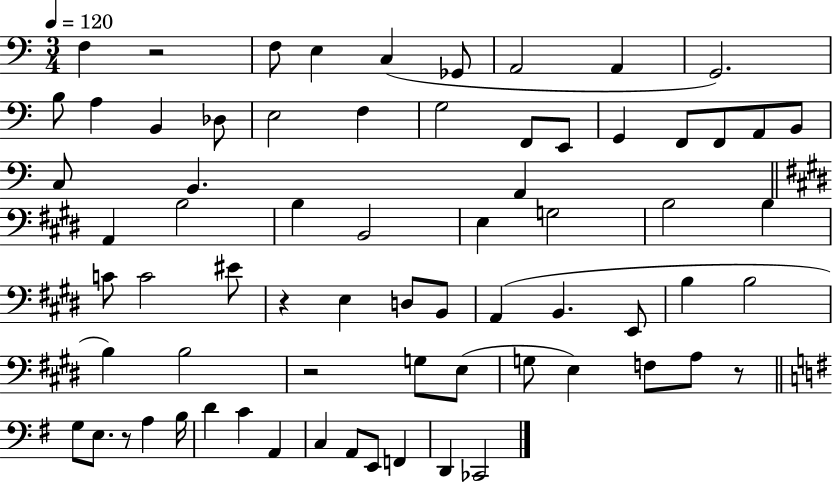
F3/q R/h F3/e E3/q C3/q Gb2/e A2/h A2/q G2/h. B3/e A3/q B2/q Db3/e E3/h F3/q G3/h F2/e E2/e G2/q F2/e F2/e A2/e B2/e C3/e B2/q. A2/q A2/q B3/h B3/q B2/h E3/q G3/h B3/h B3/q C4/e C4/h E#4/e R/q E3/q D3/e B2/e A2/q B2/q. E2/e B3/q B3/h B3/q B3/h R/h G3/e E3/e G3/e E3/q F3/e A3/e R/e G3/e E3/e. R/e A3/q B3/s D4/q C4/q A2/q C3/q A2/e E2/e F2/q D2/q Cb2/h